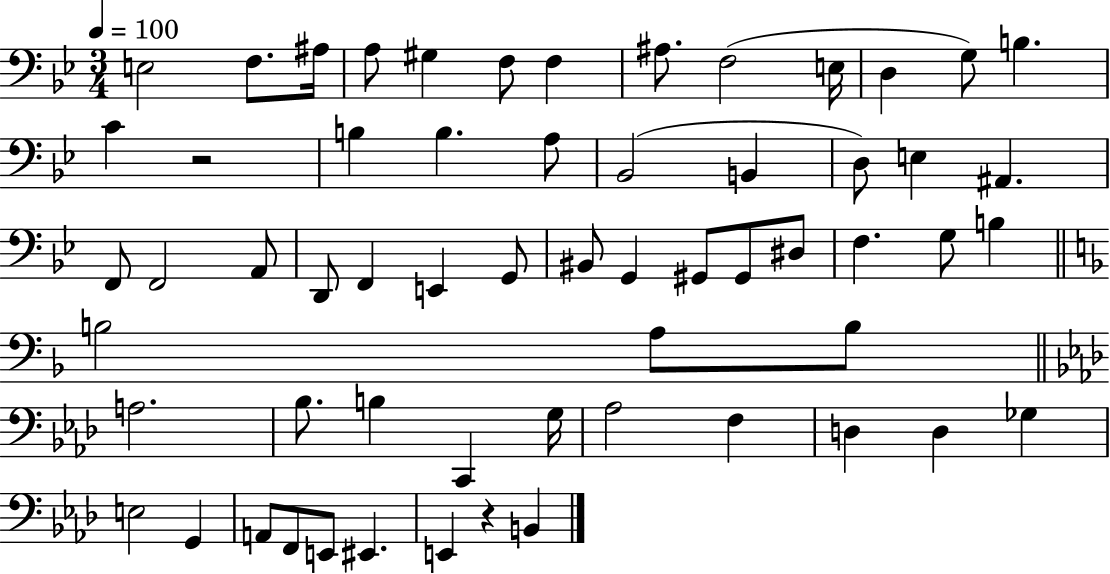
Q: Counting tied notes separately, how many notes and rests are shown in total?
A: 60